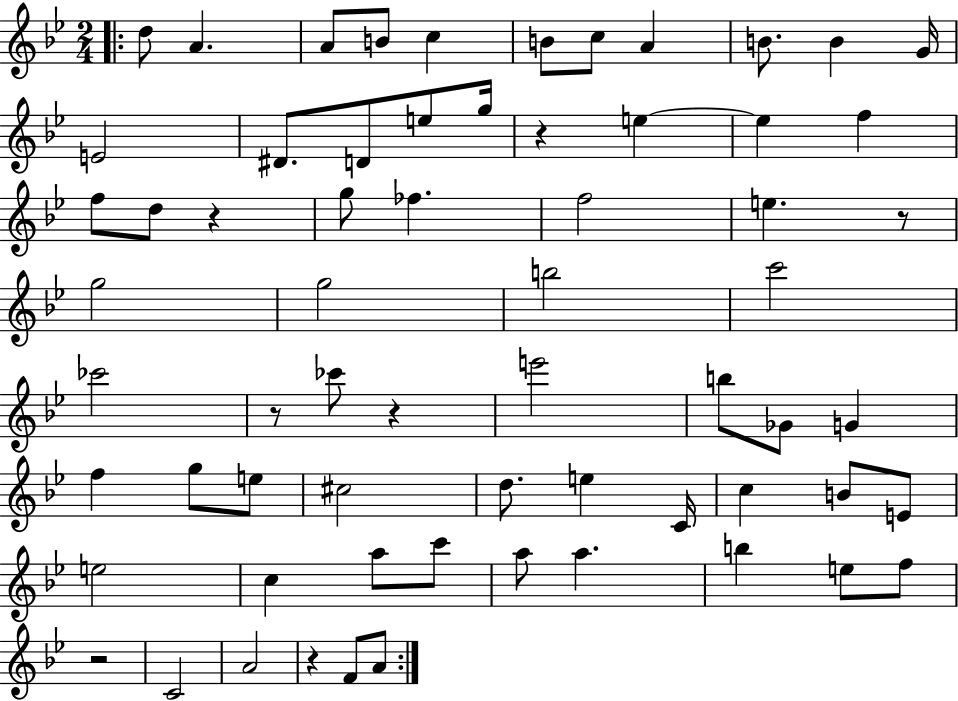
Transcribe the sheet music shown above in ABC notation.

X:1
T:
M:2/4
L:1/8
K:Bb
|: d A3 | A =B c2 | =B c A2 | =B3/2 =B2 G/2 |
=E4 | ^D3/2 =D =e g/2 | z2 =e2- | =e2 f2 |
f d z2 | g _f3 | f4 | =e3 z |
g4 | g4 | =b4 | c'4 |
_c'4 | z _c' z2 | =e'4 | =b _G =G2 |
f2 g =e | ^c4 | d3/2 =e2 C/2 | c2 =B =E |
=e4 | c2 a c' | a a3 | =b2 =e f |
z4 | C4 | A4 | z2 F A :|